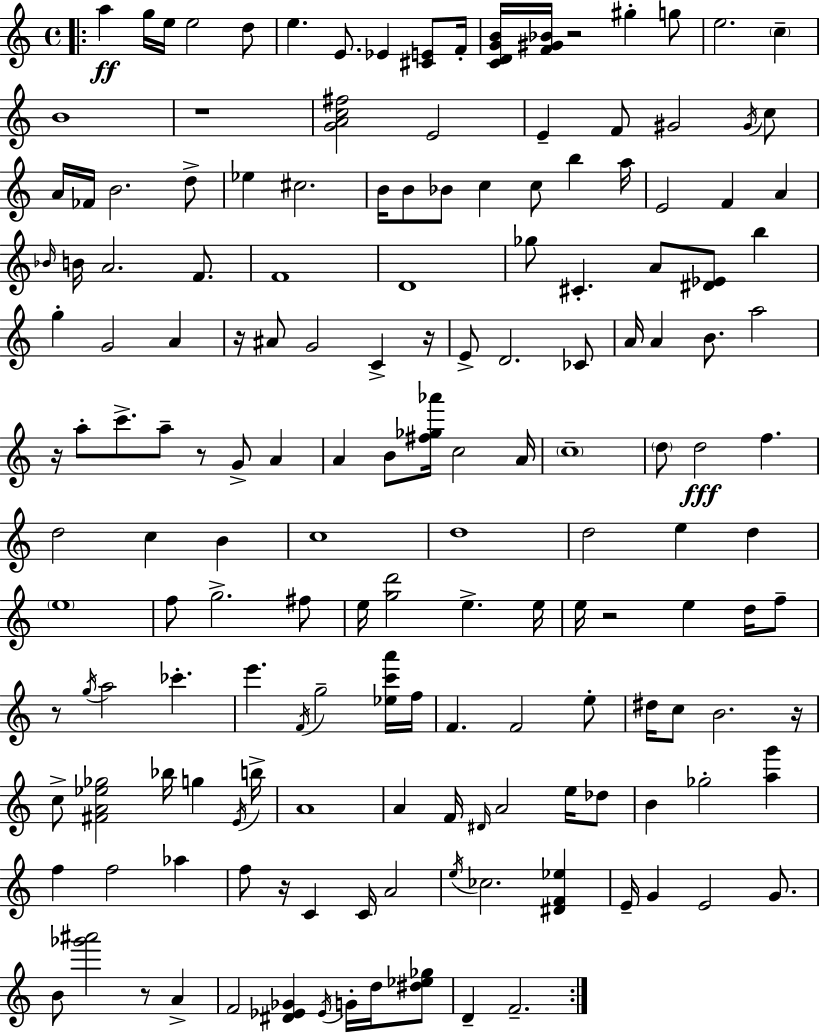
{
  \clef treble
  \time 4/4
  \defaultTimeSignature
  \key c \major
  \repeat volta 2 { \bar ".|:" a''4\ff g''16 e''16 e''2 d''8 | e''4. e'8. ees'4 <cis' e'>8 f'16-. | <c' d' g' b'>16 <f' gis' bes'>16 r2 gis''4-. g''8 | e''2. \parenthesize c''4-- | \break b'1 | r1 | <g' a' c'' fis''>2 e'2 | e'4-- f'8 gis'2 \acciaccatura { gis'16 } c''8 | \break a'16 fes'16 b'2. d''8-> | ees''4 cis''2. | b'16 b'8 bes'8 c''4 c''8 b''4 a''16 | e'2 f'4 a'4 | \break \grace { bes'16 } b'16 a'2. f'8. | f'1 | d'1 | ges''8 cis'4.-. a'8 <dis' ees'>8 b''4 | \break g''4-. g'2 a'4 | r16 ais'8 g'2 c'4-> r16 | e'8-> d'2. ces'8 | a'16 a'4 b'8. a''2 | \break r16 a''8-. c'''8.-> a''8-- r8 g'8-> a'4 | a'4 b'8 <fis'' ges'' aes'''>16 c''2 a'16 | \parenthesize c''1-- | \parenthesize d''8 d''2\fff f''4. | \break d''2 c''4 b'4 | c''1 | d''1 | d''2 e''4 d''4 | \break \parenthesize e''1 | f''8 g''2.-> fis''8 | e''16 <g'' d'''>2 e''4.-> e''16 | e''16 r2 e''4 d''16 f''8-- | \break r8 \acciaccatura { g''16 } a''2 ces'''4.-. | e'''4. \acciaccatura { f'16 } g''2-- <ees'' c''' a'''>16 f''16 | f'4. f'2 e''8-. | dis''16 c''8 b'2. r16 | \break c''8-> <fis' a' ees'' ges''>2 bes''16 g''4 \acciaccatura { e'16 } b''16-> | a'1 | a'4 f'16 \grace { dis'16 } a'2 e''16 des''8 | b'4 ges''2-. <a'' g'''>4 | \break f''4 f''2 aes''4 | f''8 r16 c'4 c'16 a'2 | \acciaccatura { e''16 } ces''2. <dis' f' ees''>4 | e'16-- g'4 e'2 g'8. | \break b'8 <ges''' ais'''>2 r8 a'4-> | f'2 <dis' ees' ges'>4 \acciaccatura { ees'16 } g'16-. d''16 <dis'' ees'' ges''>8 | d'4-- f'2.-- | }
}